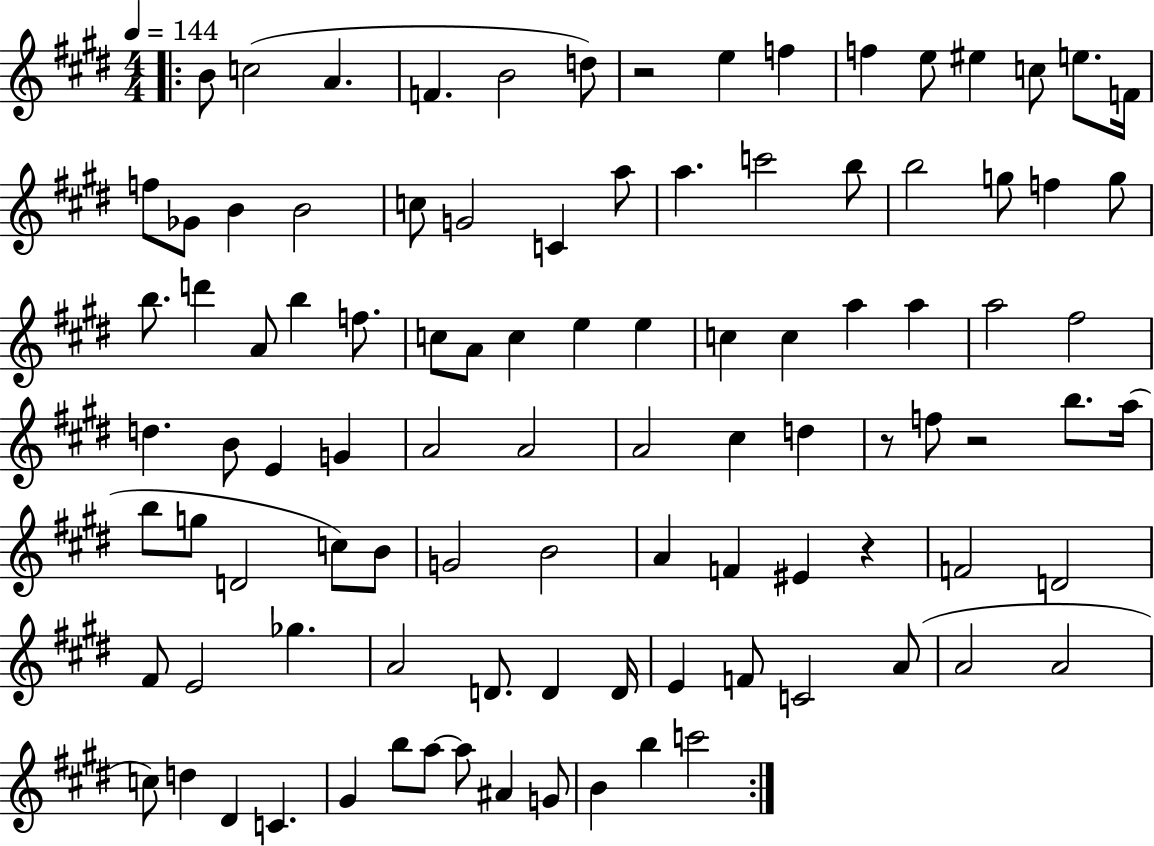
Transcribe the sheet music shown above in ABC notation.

X:1
T:
M:4/4
L:1/8
Q:1/4=144
K:E
|: B (=c4 A3 | =F3 B4 =d) | z4 e2 =f2 | =f2 e ^e2 =c =e3/2 =F/2 |
=f _G B2 B4 | =c =G4 =C2 a | a3 =c'4 b | b4 =g =f2 =g |
b3/2 =d'2 A b2 =f3/2 | =c A =c2 e2 e2 | =c2 =c2 a2 a2 | a4 f4 |
=d3 B E2 =G2 | A4 A4 | A4 c2 =d2 | z =f z4 b3/2 (a/2 |
b =g =D4 =c) B | =G4 B4 | A2 =F2 ^E2 z2 | =F4 =D4 |
F E4 _g3 | A4 =D3/2 =D2 =D/2 | E2 =F =C4 (A | A4 A4 |
=c) =d2 ^D2 =C3 | G2 b a- a ^A2 =G | B2 b2 =c'4 :|